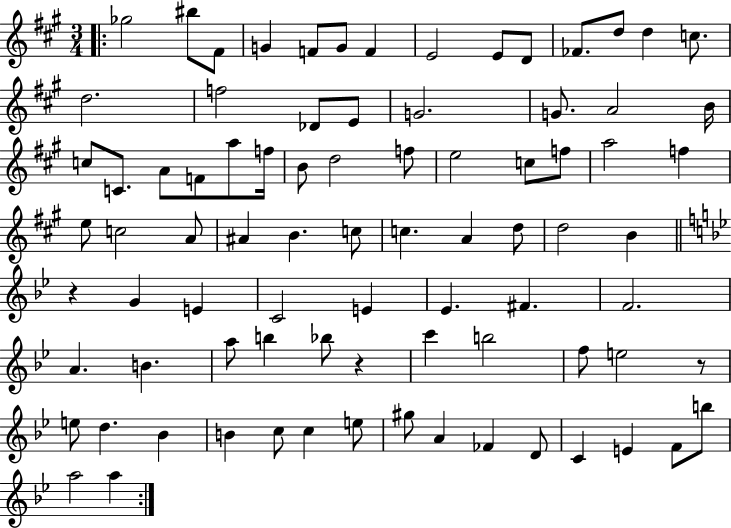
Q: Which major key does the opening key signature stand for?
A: A major